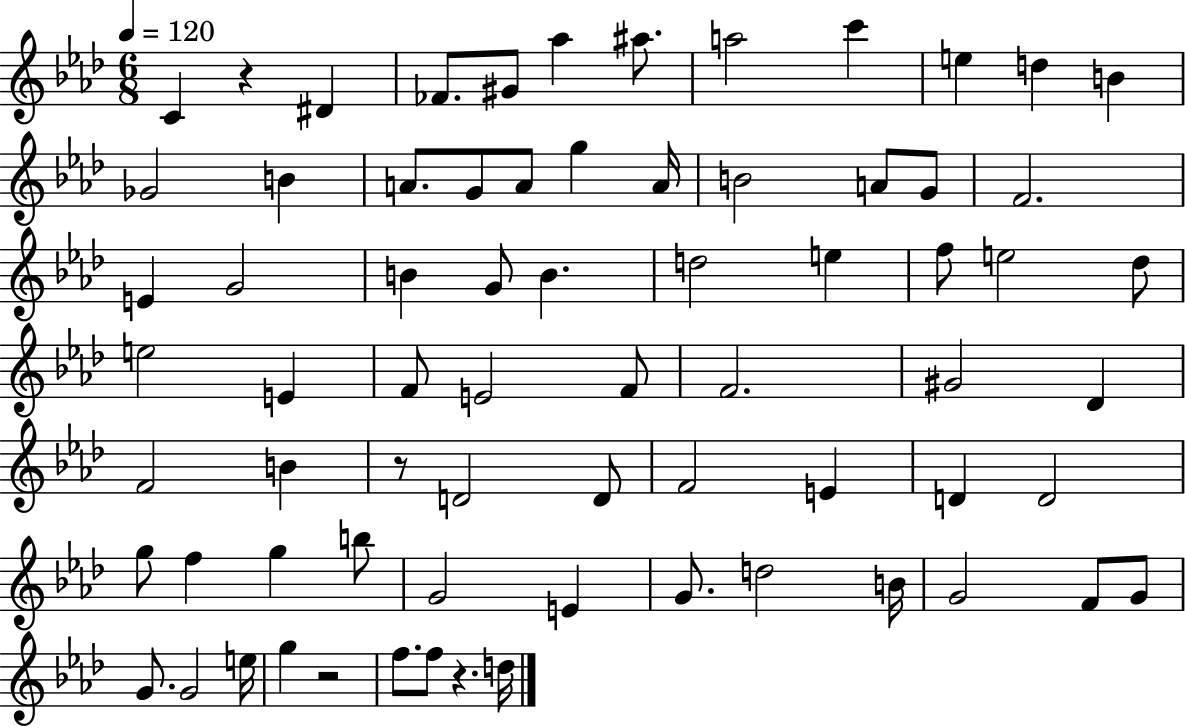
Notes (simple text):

C4/q R/q D#4/q Fb4/e. G#4/e Ab5/q A#5/e. A5/h C6/q E5/q D5/q B4/q Gb4/h B4/q A4/e. G4/e A4/e G5/q A4/s B4/h A4/e G4/e F4/h. E4/q G4/h B4/q G4/e B4/q. D5/h E5/q F5/e E5/h Db5/e E5/h E4/q F4/e E4/h F4/e F4/h. G#4/h Db4/q F4/h B4/q R/e D4/h D4/e F4/h E4/q D4/q D4/h G5/e F5/q G5/q B5/e G4/h E4/q G4/e. D5/h B4/s G4/h F4/e G4/e G4/e. G4/h E5/s G5/q R/h F5/e. F5/e R/q. D5/s